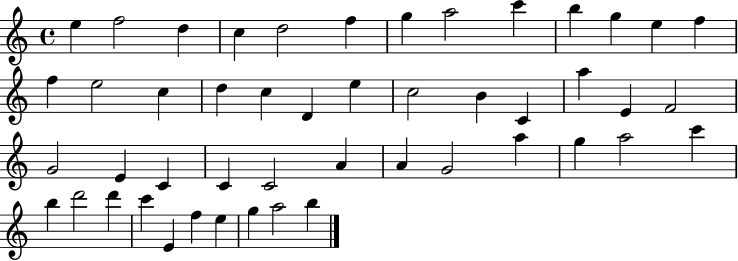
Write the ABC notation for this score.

X:1
T:
M:C
L:1/8
K:C
e2 f4 d2 | c2 d4 f2 | g2 a4 c'2 | b2 g2 e2 f2 |
f2 e4 c2 | d2 c2 D2 e2 | c4 B2 C2 | a2 E2 F4 |
G4 E2 C2 | C2 C4 A2 | A2 G4 a2 | g2 a4 c'2 |
b2 d'4 d'2 | c'2 E2 f2 e2 | g2 a4 b2 |]